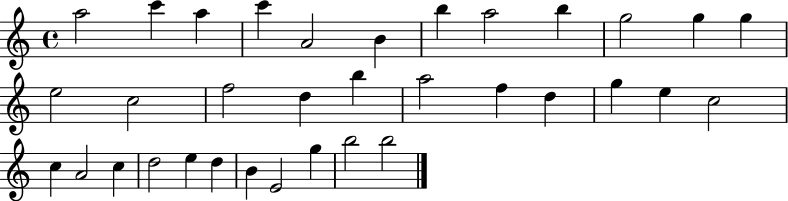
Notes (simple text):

A5/h C6/q A5/q C6/q A4/h B4/q B5/q A5/h B5/q G5/h G5/q G5/q E5/h C5/h F5/h D5/q B5/q A5/h F5/q D5/q G5/q E5/q C5/h C5/q A4/h C5/q D5/h E5/q D5/q B4/q E4/h G5/q B5/h B5/h